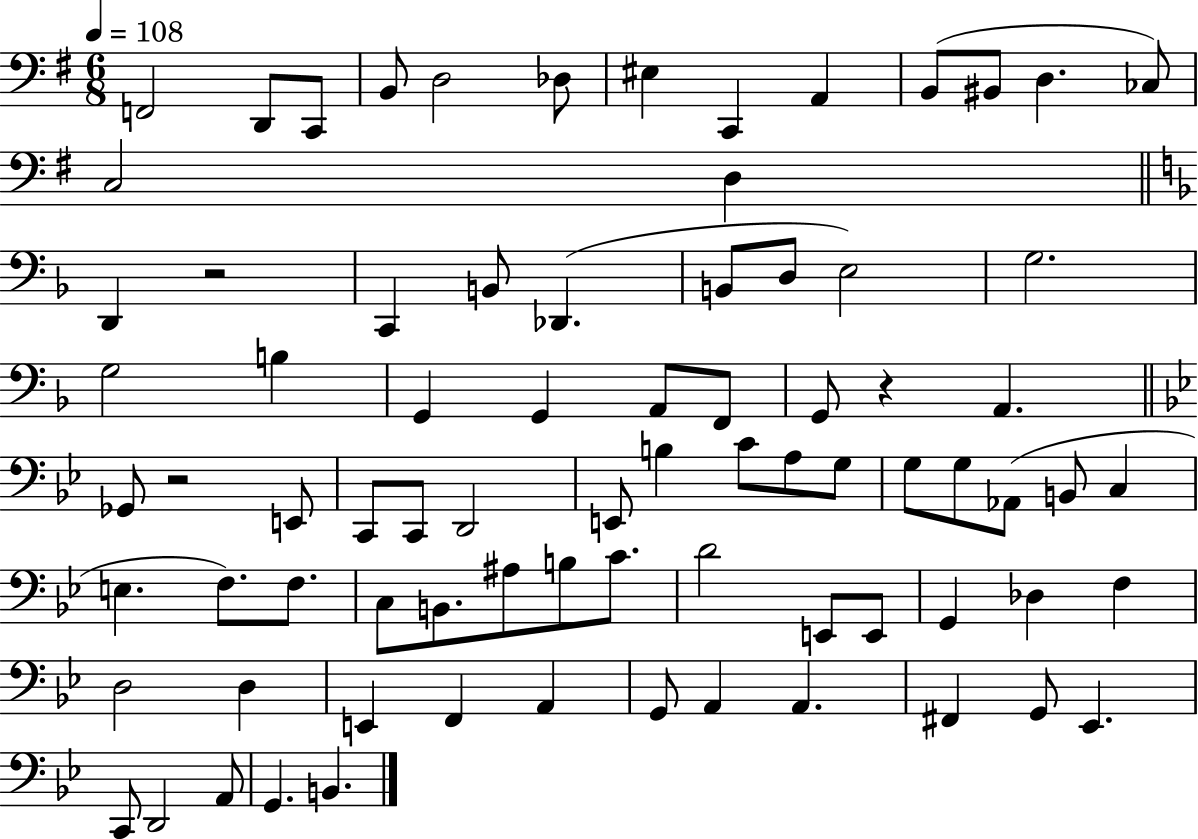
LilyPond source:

{
  \clef bass
  \numericTimeSignature
  \time 6/8
  \key g \major
  \tempo 4 = 108
  f,2 d,8 c,8 | b,8 d2 des8 | eis4 c,4 a,4 | b,8( bis,8 d4. ces8) | \break c2 d4 | \bar "||" \break \key f \major d,4 r2 | c,4 b,8 des,4.( | b,8 d8 e2) | g2. | \break g2 b4 | g,4 g,4 a,8 f,8 | g,8 r4 a,4. | \bar "||" \break \key bes \major ges,8 r2 e,8 | c,8 c,8 d,2 | e,8 b4 c'8 a8 g8 | g8 g8 aes,8( b,8 c4 | \break e4. f8.) f8. | c8 b,8. ais8 b8 c'8. | d'2 e,8 e,8 | g,4 des4 f4 | \break d2 d4 | e,4 f,4 a,4 | g,8 a,4 a,4. | fis,4 g,8 ees,4. | \break c,8 d,2 a,8 | g,4. b,4. | \bar "|."
}